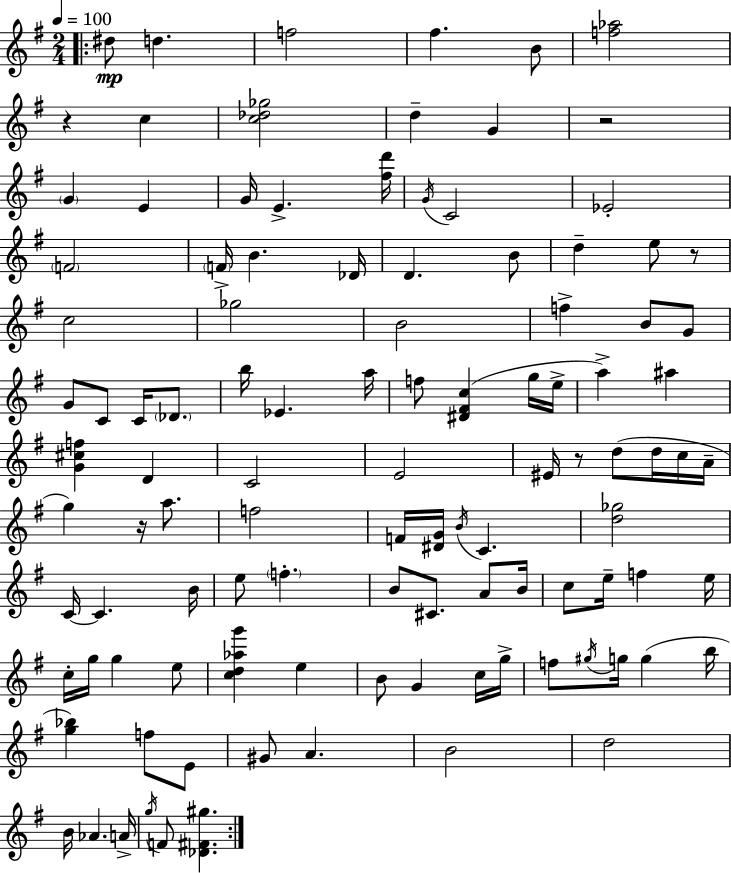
X:1
T:
M:2/4
L:1/8
Q:1/4=100
K:Em
|: !mp!^d =d3 | =f4 | f3 B | [=f_a]4 |
z2 c2 | [c_d_g]4 | !tenuto!d2 G2 | z4 |
G2 E2 | G/2 !accent!E3 [fd']/2 | {/G/2} C4 | ._E4 |
=F4 | !accent!=F/2 B3 _D/2 | D3 B | !tenuto!d2 e z |
c4 | _g4 | B4 | !accent!=f2 B G |
G C C/2 _D3/2 | b/2 _E3 a/2 | =f ([^D^Fc]2 g/2 !accent!e/2 | !accent!a2) ^a2 |
[G^c=f]2 D2 | C4 | E4 | ^E/2 z (d d/2 c/2 !tenuto!A/2 |
g2) z/2 a3/2 | =f4 | =F/2 [^DG]/2 {/B/2} C3 | [d_g]4 |
C/2- C3 B/2 | e .=f3 | B ^C3/2 A B/2 | c !tenuto!e/2 =f2 e/2 |
.c/2 g/2 g2 e | [cd_ag']2 e2 | B G2 c/2 !accent!g/2 | =f {/^g/2} =g/2 (=g2 b/2 |
[g_b]2) =f E | ^G A3 | B4 | d4 |
B/2 _A3 !accent!=A/2 | {/g/2} =F [_D^F^g]3 :|